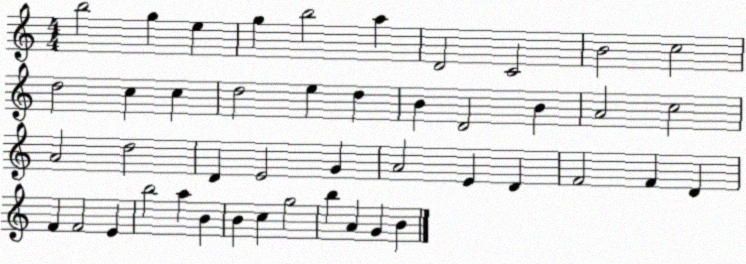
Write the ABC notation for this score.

X:1
T:
M:4/4
L:1/8
K:C
b4 g2 e2 | g2 b4 a2 | D4 C4 | B4 c4 |
d4 c2 c2 | d4 e2 d2 | B2 D4 B2 | A4 c4 |
A4 d4 | D2 E4 G2 | A4 E2 D2 | F4 F2 D2 |
F2 F4 E2 | b4 a2 B2 | B2 c2 g4 | b2 A2 G2 B2 |]